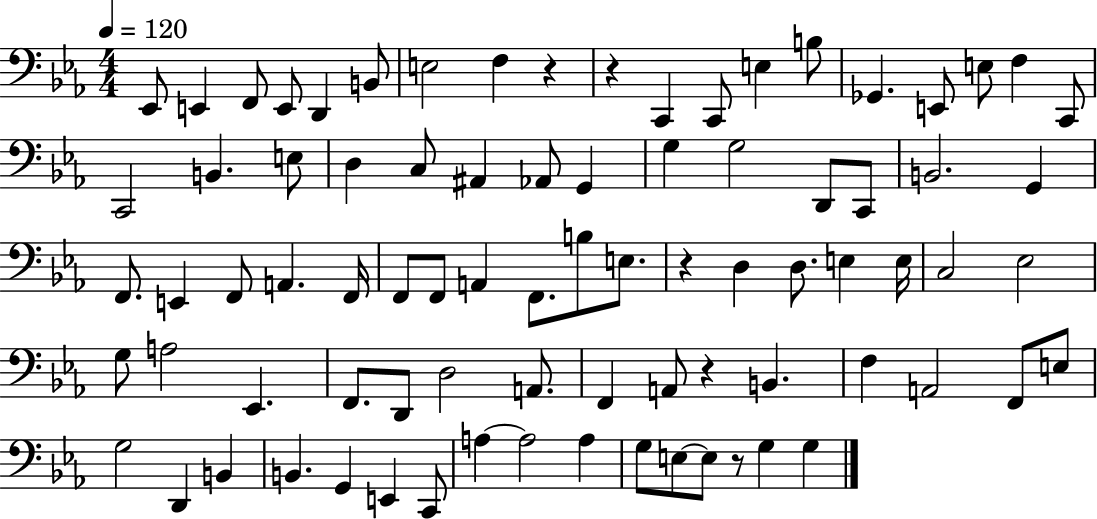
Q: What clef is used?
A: bass